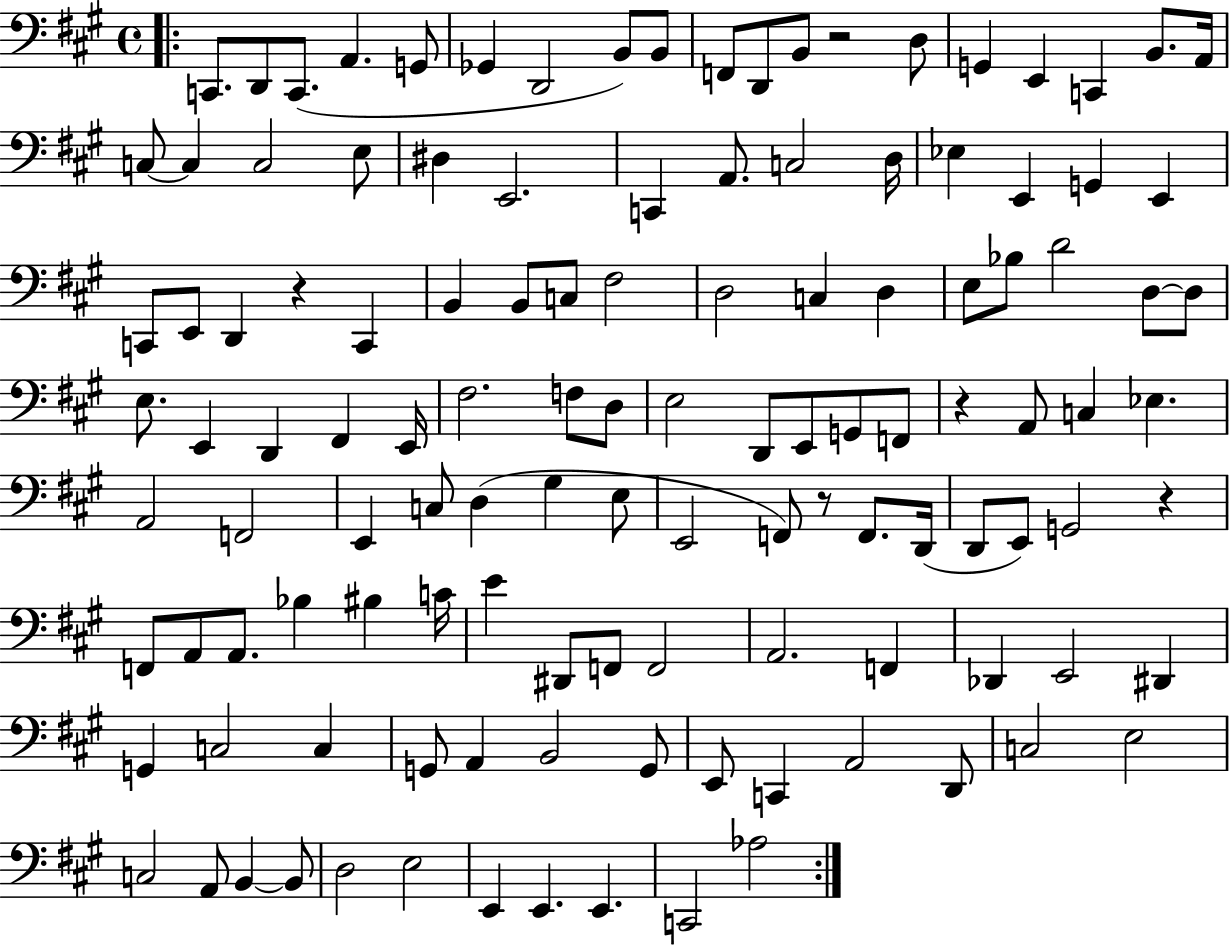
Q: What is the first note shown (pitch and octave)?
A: C2